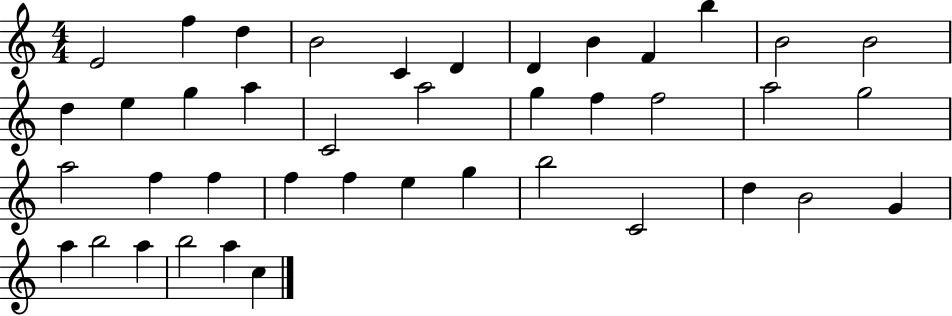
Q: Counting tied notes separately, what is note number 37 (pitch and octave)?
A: B5